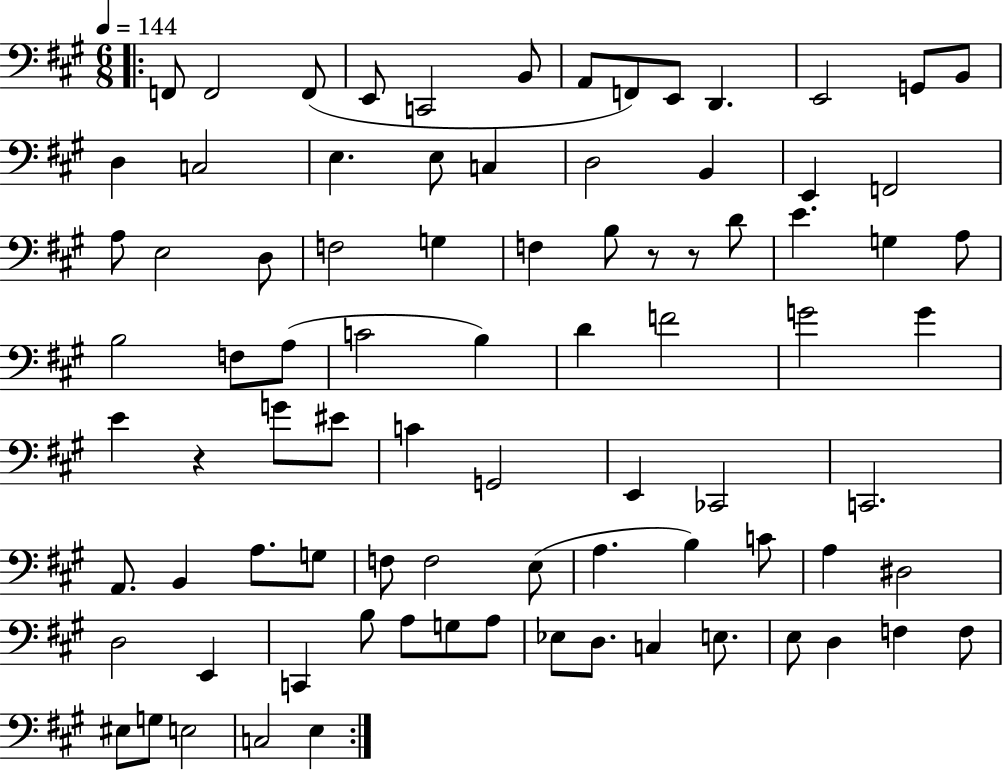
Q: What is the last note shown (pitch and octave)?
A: E3